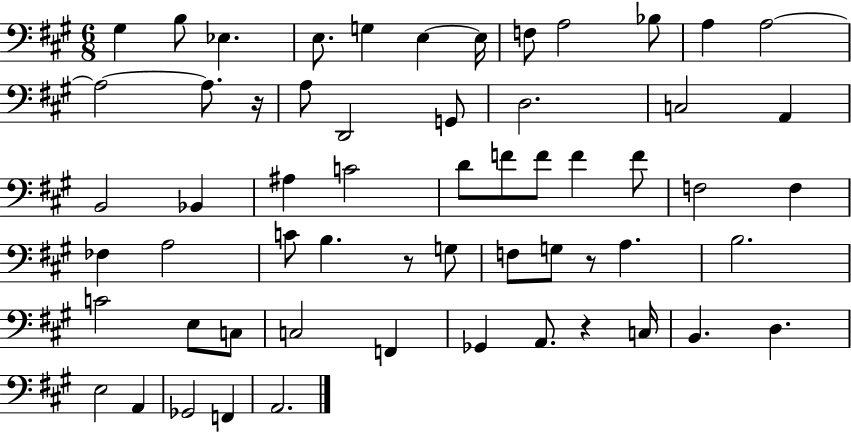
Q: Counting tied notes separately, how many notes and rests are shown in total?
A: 59